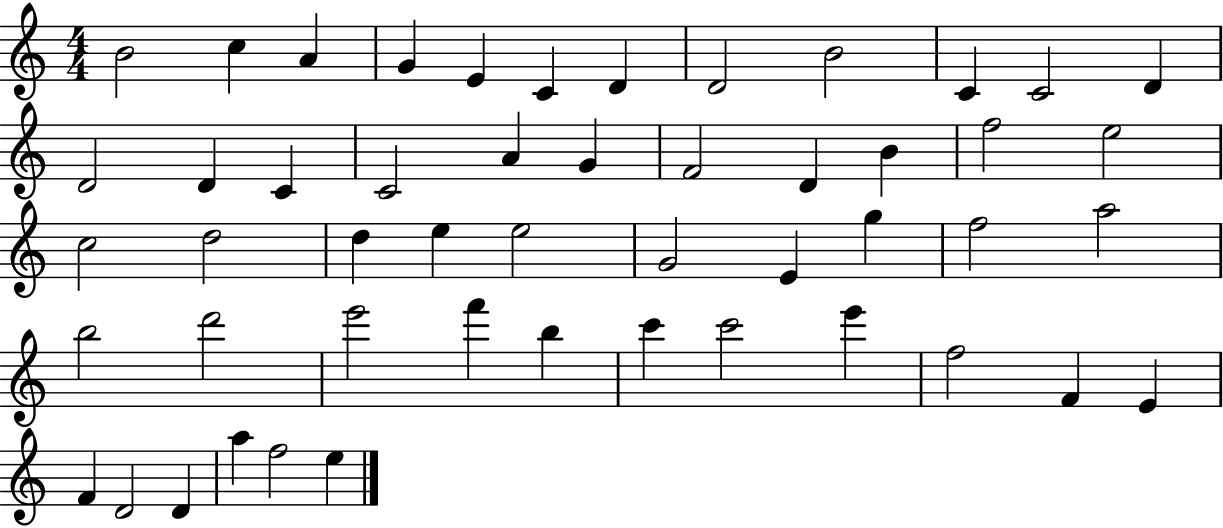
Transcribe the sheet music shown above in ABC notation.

X:1
T:
M:4/4
L:1/8
K:C
B4 c2 A2 | G2 E2 C2 D2 | D4 B4 | C2 C4 D2 |
D4 D2 C2 | C4 A2 G2 | F4 D2 B2 | f4 e4 |
c4 d4 | d2 e2 e4 | G4 E2 g2 | f4 a4 |
b4 d'4 | e'4 f'2 b2 | c'2 c'4 e'2 | f4 F2 E2 |
F2 D4 D2 | a2 f4 e2 |]